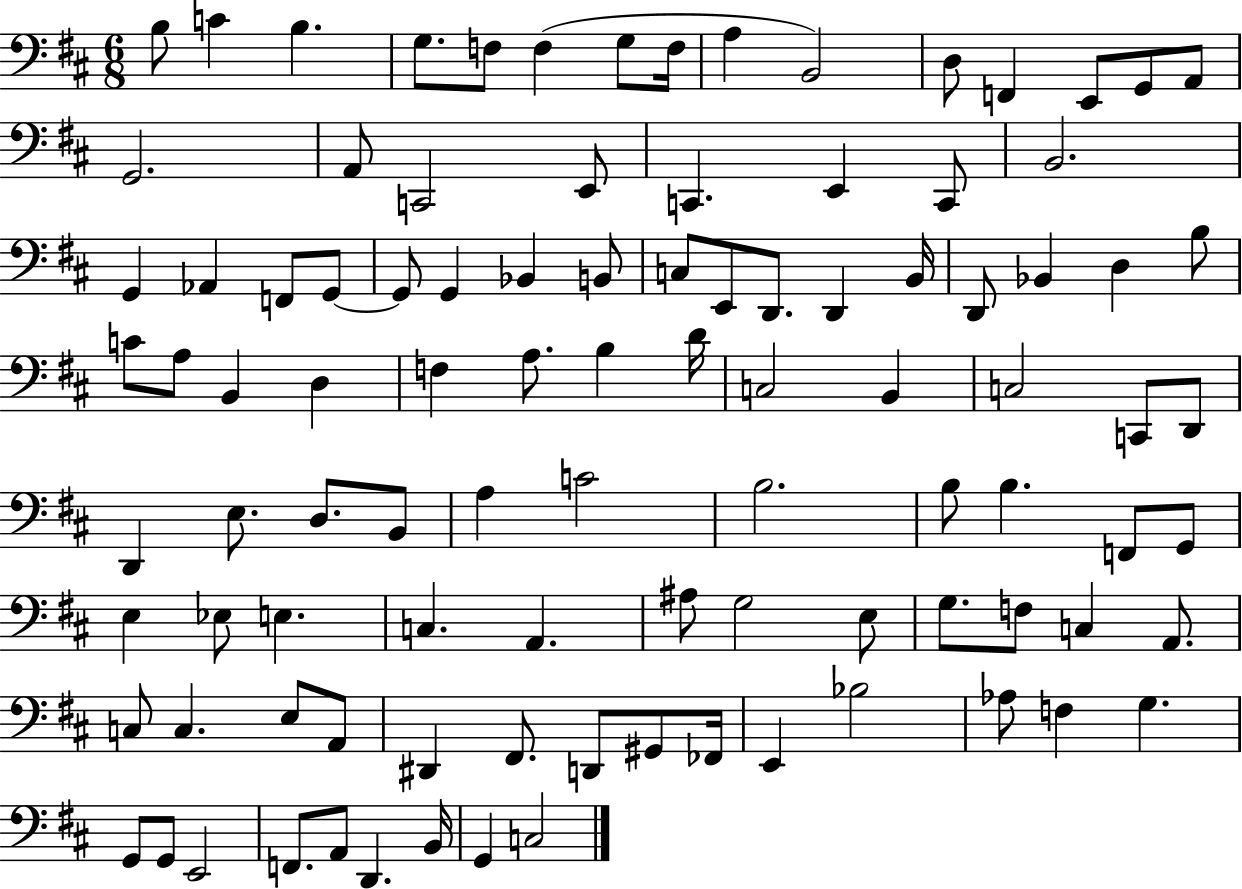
B3/e C4/q B3/q. G3/e. F3/e F3/q G3/e F3/s A3/q B2/h D3/e F2/q E2/e G2/e A2/e G2/h. A2/e C2/h E2/e C2/q. E2/q C2/e B2/h. G2/q Ab2/q F2/e G2/e G2/e G2/q Bb2/q B2/e C3/e E2/e D2/e. D2/q B2/s D2/e Bb2/q D3/q B3/e C4/e A3/e B2/q D3/q F3/q A3/e. B3/q D4/s C3/h B2/q C3/h C2/e D2/e D2/q E3/e. D3/e. B2/e A3/q C4/h B3/h. B3/e B3/q. F2/e G2/e E3/q Eb3/e E3/q. C3/q. A2/q. A#3/e G3/h E3/e G3/e. F3/e C3/q A2/e. C3/e C3/q. E3/e A2/e D#2/q F#2/e. D2/e G#2/e Fb2/s E2/q Bb3/h Ab3/e F3/q G3/q. G2/e G2/e E2/h F2/e. A2/e D2/q. B2/s G2/q C3/h